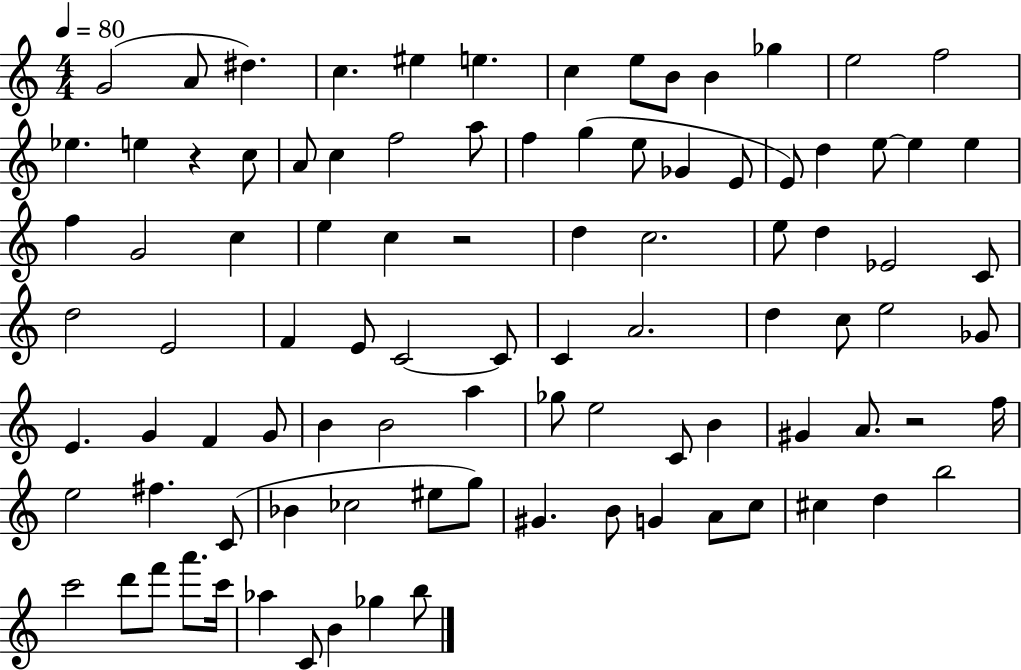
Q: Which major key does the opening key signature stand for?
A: C major